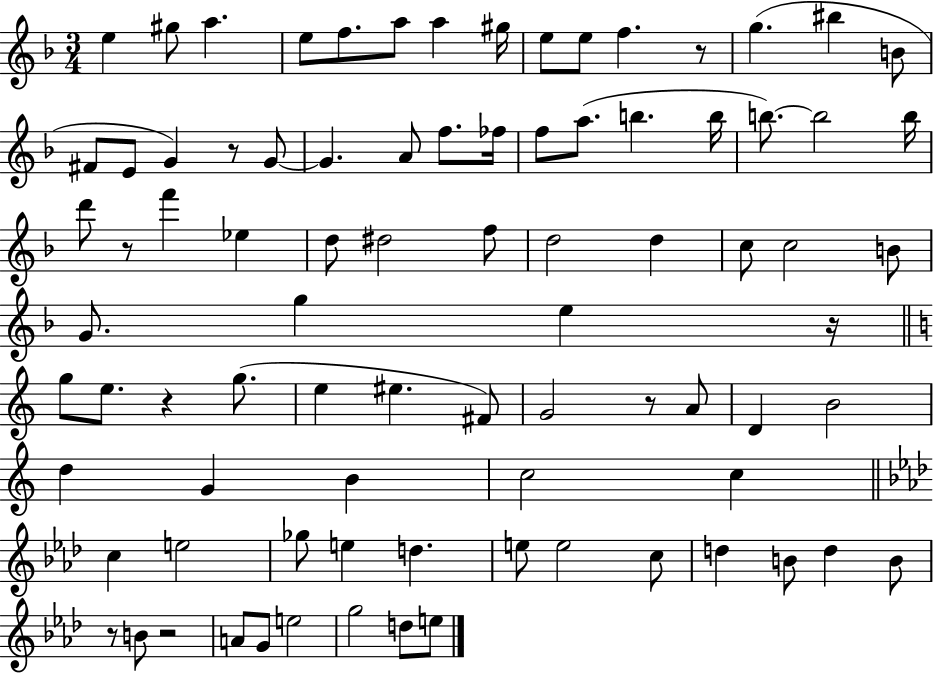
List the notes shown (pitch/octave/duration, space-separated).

E5/q G#5/e A5/q. E5/e F5/e. A5/e A5/q G#5/s E5/e E5/e F5/q. R/e G5/q. B#5/q B4/e F#4/e E4/e G4/q R/e G4/e G4/q. A4/e F5/e. Fb5/s F5/e A5/e. B5/q. B5/s B5/e. B5/h B5/s D6/e R/e F6/q Eb5/q D5/e D#5/h F5/e D5/h D5/q C5/e C5/h B4/e G4/e. G5/q E5/q R/s G5/e E5/e. R/q G5/e. E5/q E#5/q. F#4/e G4/h R/e A4/e D4/q B4/h D5/q G4/q B4/q C5/h C5/q C5/q E5/h Gb5/e E5/q D5/q. E5/e E5/h C5/e D5/q B4/e D5/q B4/e R/e B4/e R/h A4/e G4/e E5/h G5/h D5/e E5/e